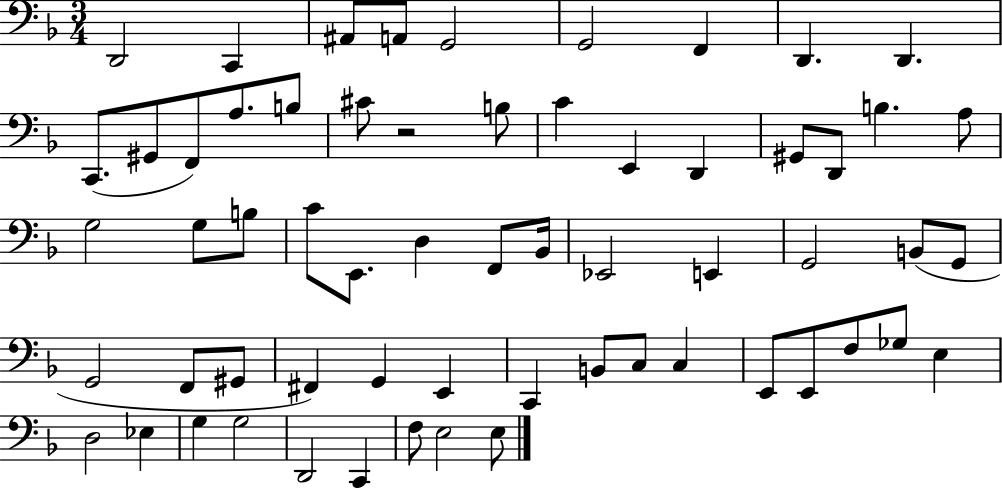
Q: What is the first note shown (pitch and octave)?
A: D2